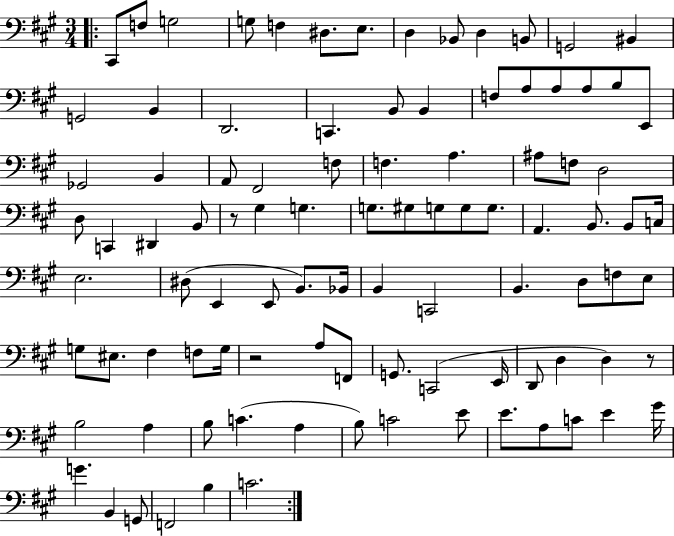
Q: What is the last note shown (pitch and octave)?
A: C4